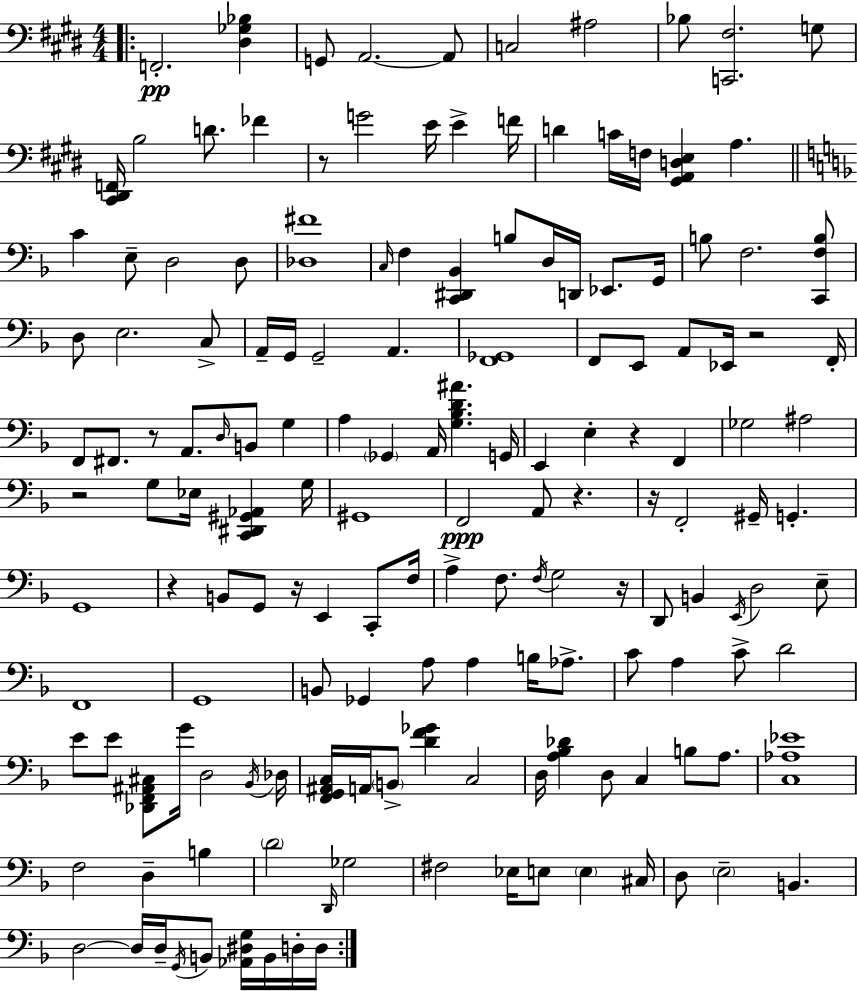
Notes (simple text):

F2/h. [D#3,Gb3,Bb3]/q G2/e A2/h. A2/e C3/h A#3/h Bb3/e [C2,F#3]/h. G3/e [C#2,D#2,F2]/s B3/h D4/e. Fb4/q R/e G4/h E4/s E4/q F4/s D4/q C4/s F3/s [G#2,A2,D3,E3]/q A3/q. C4/q E3/e D3/h D3/e [Db3,F#4]/w {C3/s} F3/q [C2,D#2,Bb2]/q B3/e D3/s D2/s Eb2/e. G2/s B3/e F3/h. [C2,F3,B3]/e D3/e E3/h. C3/e A2/s G2/s G2/h A2/q. [F2,Gb2]/w F2/e E2/e A2/e Eb2/s R/h F2/s F2/e F#2/e. R/e A2/e. {D3/s} B2/e G3/q A3/q Gb2/q A2/s [G3,Bb3,D4,A#4]/q. G2/s E2/q E3/q R/q F2/q Gb3/h A#3/h R/h G3/e Eb3/s [C2,D#2,G#2,Ab2]/q G3/s G#2/w F2/h A2/e R/q. R/s F2/h G#2/s G2/q. G2/w R/q B2/e G2/e R/s E2/q C2/e F3/s A3/q F3/e. {F3/s} G3/h R/s D2/e B2/q {E2/s} D3/h E3/e F2/w G2/w B2/e Gb2/q A3/e A3/q B3/s Ab3/e. C4/e A3/q C4/e D4/h E4/e E4/e [Db2,F2,A#2,C#3]/e G4/s D3/h {Bb2/s} Db3/s [F2,G2,A#2,C3]/s A2/s B2/e [D4,F4,Gb4]/q C3/h D3/s [A3,Bb3,Db4]/q D3/e C3/q B3/e A3/e. [C3,Ab3,Eb4]/w F3/h D3/q B3/q D4/h {D2/s} Gb3/h F#3/h Eb3/s E3/e E3/q C#3/s D3/e E3/h B2/q. D3/h D3/s D3/s {G2/s} B2/e [Ab2,D#3,G3]/s B2/s D3/s D3/s